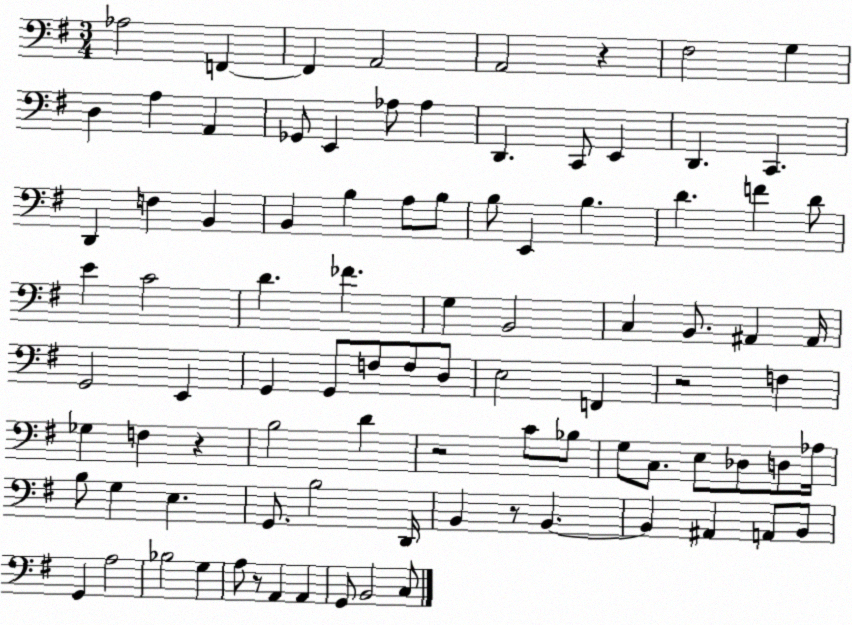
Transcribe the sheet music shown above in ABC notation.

X:1
T:
M:3/4
L:1/8
K:G clef=bass
_A,4 =F,,2- | =F,,2 A,,4 | A,,4 z2 | F,4 G,2 |
D,2 A,2 A,,2 | _G,, E,,2 _A, _A,2 | D,,3 C,, E,,2 | D,,3 C,,3 |
D,,2 =F,2 B,,2 | B,,2 B,2 A, B, | B, E,,2 B,3 | D3 =F2 D |
E2 C4 | D3 _F3 | G,2 B,,4 | C,2 B,,3/2 ^A,,2 ^A,,/2 |
G,,4 E,,2 | G,,2 G,, =F, =F, D, | E,4 =F,,2 | z4 =F,2 |
_G,2 =F,2 z2 | B,4 D2 | z4 C _B, | G, C,3/2 E, _D, =D, _A,/2 |
B, G,2 E,3 | G,,3/2 B,4 D,,/2 | B,,2 z B,,3- | B,,2 ^A,,2 =A,, B,, |
G,,2 A,4 | _B,4 G,2 | A, z A,,2 A,,2 | G,, B,,4 C, |]